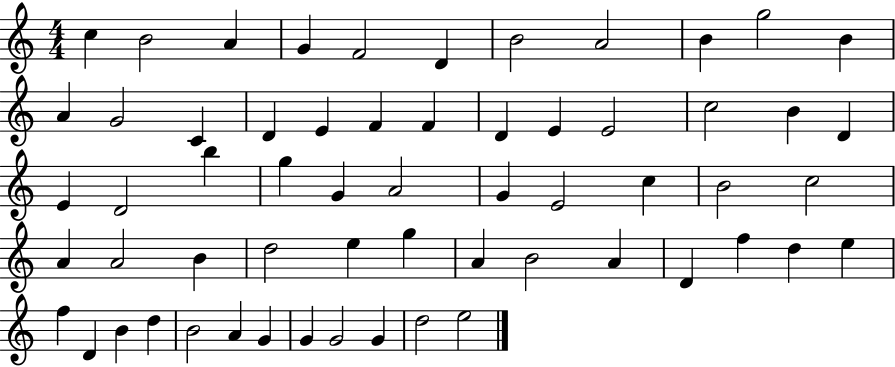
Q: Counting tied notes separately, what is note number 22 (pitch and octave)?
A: C5